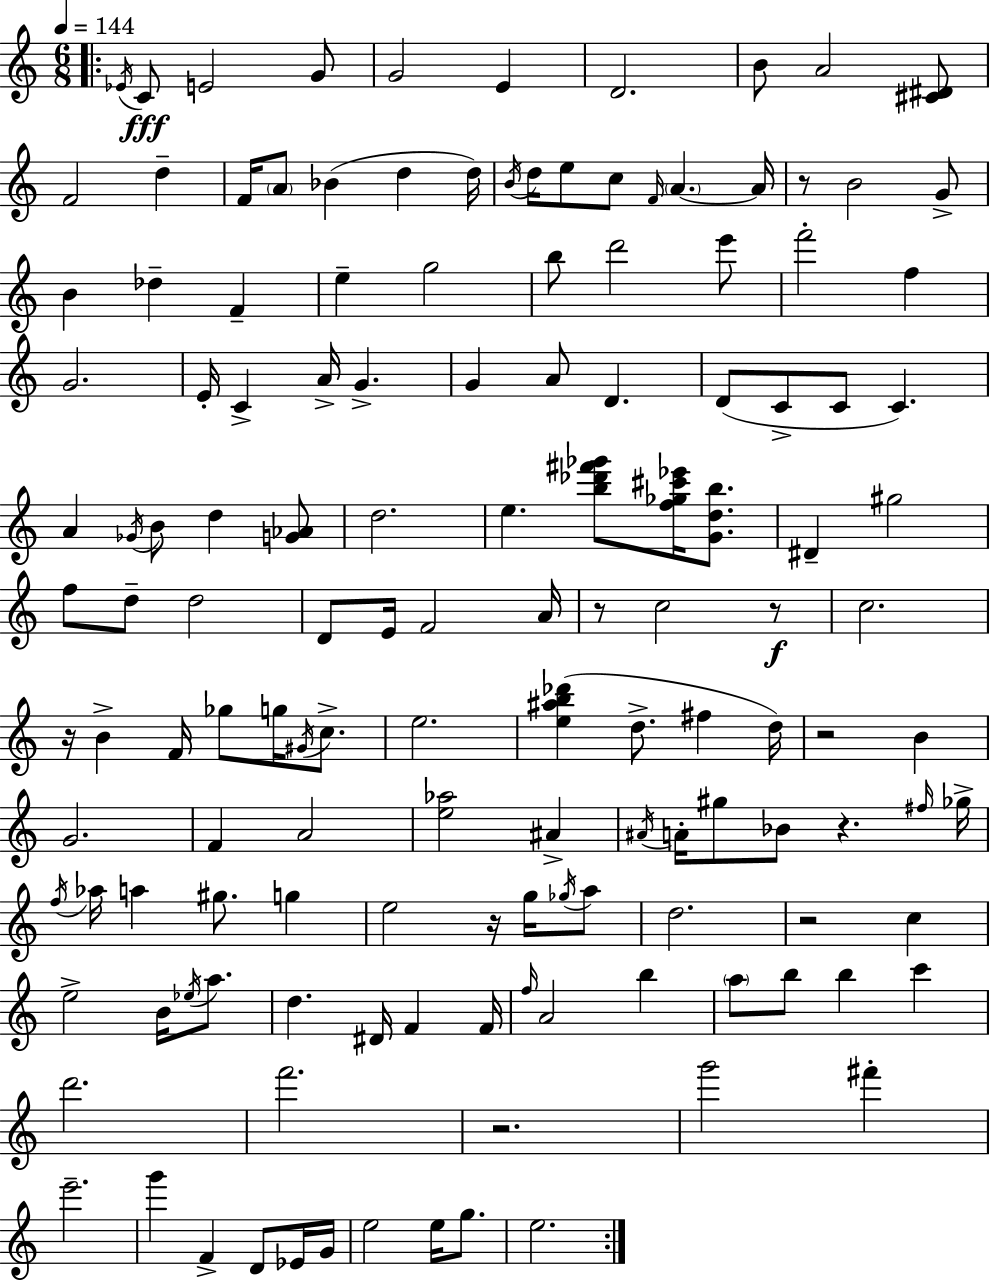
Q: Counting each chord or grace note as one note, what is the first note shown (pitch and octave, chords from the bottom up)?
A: Eb4